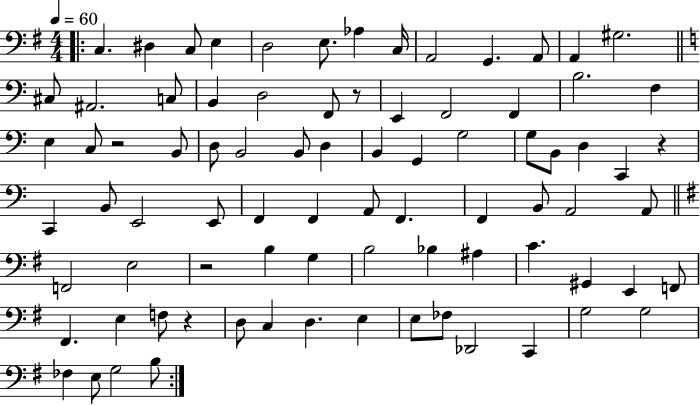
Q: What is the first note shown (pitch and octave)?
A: C3